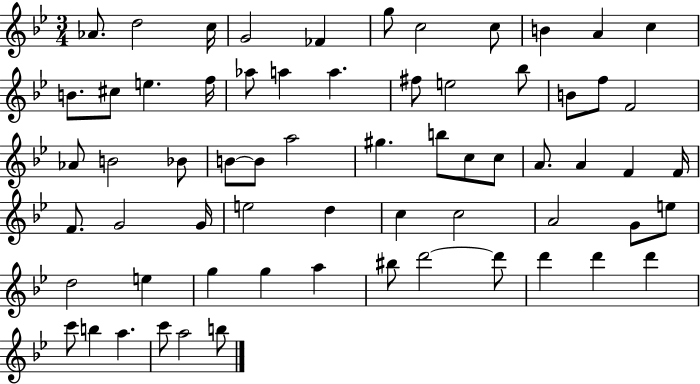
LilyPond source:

{
  \clef treble
  \numericTimeSignature
  \time 3/4
  \key bes \major
  aes'8. d''2 c''16 | g'2 fes'4 | g''8 c''2 c''8 | b'4 a'4 c''4 | \break b'8. cis''8 e''4. f''16 | aes''8 a''4 a''4. | fis''8 e''2 bes''8 | b'8 f''8 f'2 | \break aes'8 b'2 bes'8 | b'8~ b'8 a''2 | gis''4. b''8 c''8 c''8 | a'8. a'4 f'4 f'16 | \break f'8. g'2 g'16 | e''2 d''4 | c''4 c''2 | a'2 g'8 e''8 | \break d''2 e''4 | g''4 g''4 a''4 | bis''8 d'''2~ d'''8 | d'''4 d'''4 d'''4 | \break c'''8 b''4 a''4. | c'''8 a''2 b''8 | \bar "|."
}